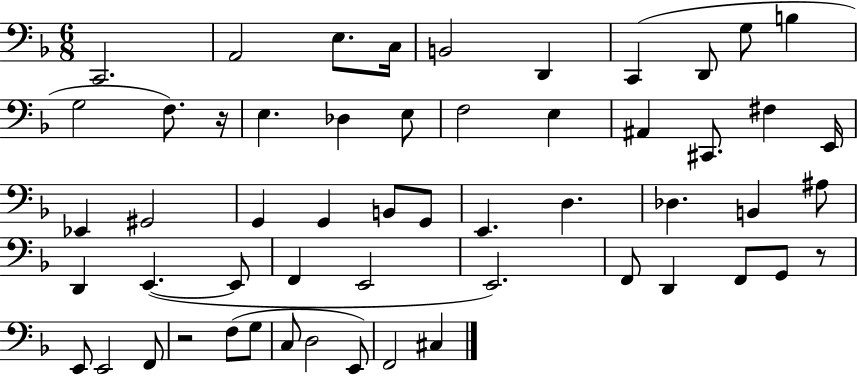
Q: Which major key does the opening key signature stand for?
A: F major